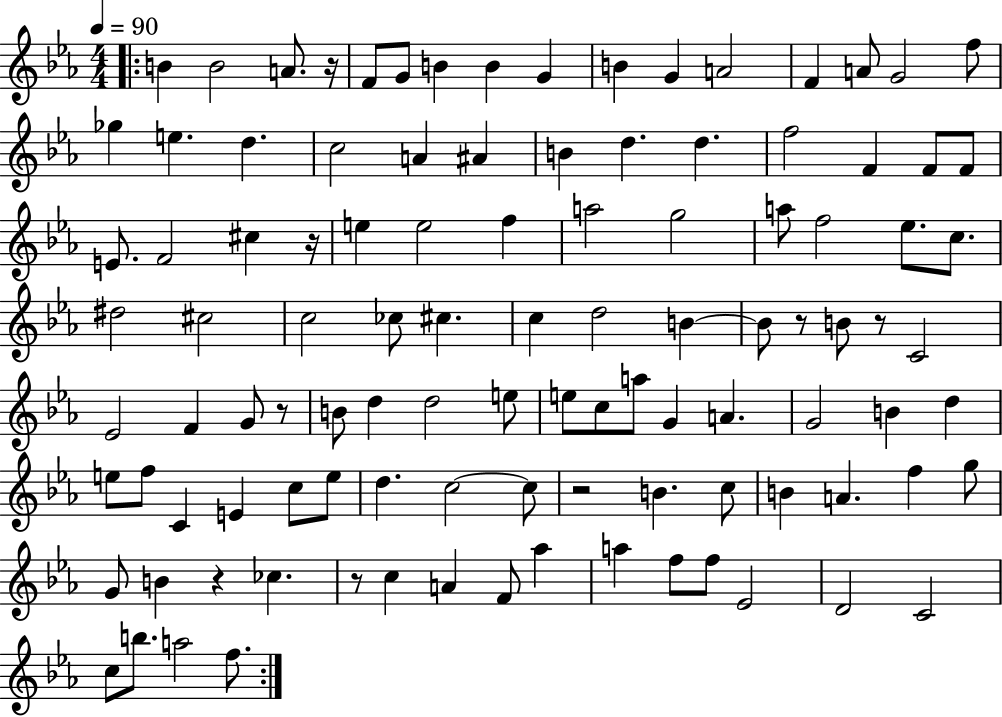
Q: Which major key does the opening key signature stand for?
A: Eb major